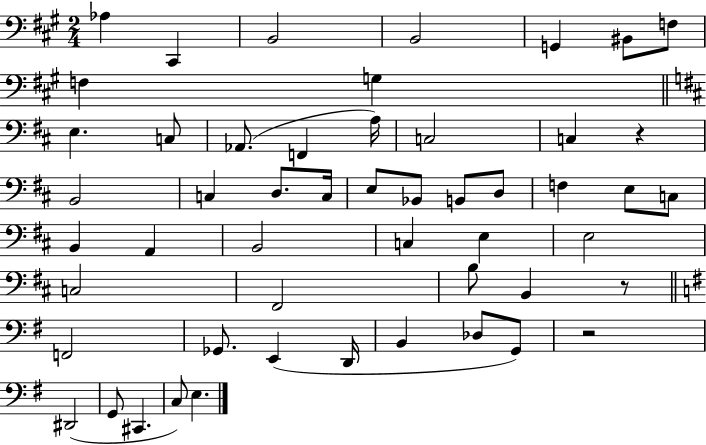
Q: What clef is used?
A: bass